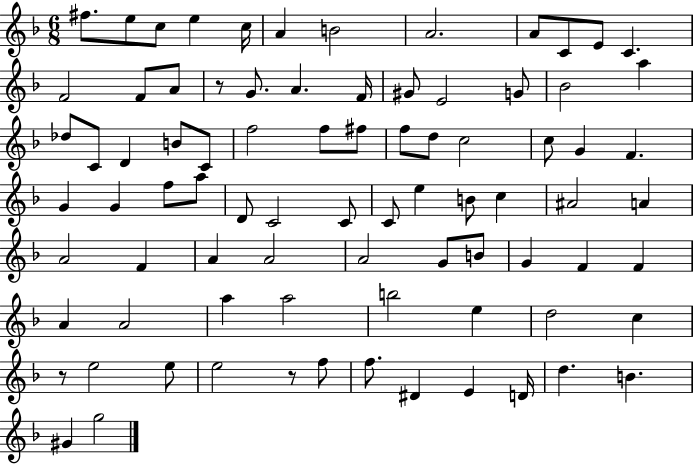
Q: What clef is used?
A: treble